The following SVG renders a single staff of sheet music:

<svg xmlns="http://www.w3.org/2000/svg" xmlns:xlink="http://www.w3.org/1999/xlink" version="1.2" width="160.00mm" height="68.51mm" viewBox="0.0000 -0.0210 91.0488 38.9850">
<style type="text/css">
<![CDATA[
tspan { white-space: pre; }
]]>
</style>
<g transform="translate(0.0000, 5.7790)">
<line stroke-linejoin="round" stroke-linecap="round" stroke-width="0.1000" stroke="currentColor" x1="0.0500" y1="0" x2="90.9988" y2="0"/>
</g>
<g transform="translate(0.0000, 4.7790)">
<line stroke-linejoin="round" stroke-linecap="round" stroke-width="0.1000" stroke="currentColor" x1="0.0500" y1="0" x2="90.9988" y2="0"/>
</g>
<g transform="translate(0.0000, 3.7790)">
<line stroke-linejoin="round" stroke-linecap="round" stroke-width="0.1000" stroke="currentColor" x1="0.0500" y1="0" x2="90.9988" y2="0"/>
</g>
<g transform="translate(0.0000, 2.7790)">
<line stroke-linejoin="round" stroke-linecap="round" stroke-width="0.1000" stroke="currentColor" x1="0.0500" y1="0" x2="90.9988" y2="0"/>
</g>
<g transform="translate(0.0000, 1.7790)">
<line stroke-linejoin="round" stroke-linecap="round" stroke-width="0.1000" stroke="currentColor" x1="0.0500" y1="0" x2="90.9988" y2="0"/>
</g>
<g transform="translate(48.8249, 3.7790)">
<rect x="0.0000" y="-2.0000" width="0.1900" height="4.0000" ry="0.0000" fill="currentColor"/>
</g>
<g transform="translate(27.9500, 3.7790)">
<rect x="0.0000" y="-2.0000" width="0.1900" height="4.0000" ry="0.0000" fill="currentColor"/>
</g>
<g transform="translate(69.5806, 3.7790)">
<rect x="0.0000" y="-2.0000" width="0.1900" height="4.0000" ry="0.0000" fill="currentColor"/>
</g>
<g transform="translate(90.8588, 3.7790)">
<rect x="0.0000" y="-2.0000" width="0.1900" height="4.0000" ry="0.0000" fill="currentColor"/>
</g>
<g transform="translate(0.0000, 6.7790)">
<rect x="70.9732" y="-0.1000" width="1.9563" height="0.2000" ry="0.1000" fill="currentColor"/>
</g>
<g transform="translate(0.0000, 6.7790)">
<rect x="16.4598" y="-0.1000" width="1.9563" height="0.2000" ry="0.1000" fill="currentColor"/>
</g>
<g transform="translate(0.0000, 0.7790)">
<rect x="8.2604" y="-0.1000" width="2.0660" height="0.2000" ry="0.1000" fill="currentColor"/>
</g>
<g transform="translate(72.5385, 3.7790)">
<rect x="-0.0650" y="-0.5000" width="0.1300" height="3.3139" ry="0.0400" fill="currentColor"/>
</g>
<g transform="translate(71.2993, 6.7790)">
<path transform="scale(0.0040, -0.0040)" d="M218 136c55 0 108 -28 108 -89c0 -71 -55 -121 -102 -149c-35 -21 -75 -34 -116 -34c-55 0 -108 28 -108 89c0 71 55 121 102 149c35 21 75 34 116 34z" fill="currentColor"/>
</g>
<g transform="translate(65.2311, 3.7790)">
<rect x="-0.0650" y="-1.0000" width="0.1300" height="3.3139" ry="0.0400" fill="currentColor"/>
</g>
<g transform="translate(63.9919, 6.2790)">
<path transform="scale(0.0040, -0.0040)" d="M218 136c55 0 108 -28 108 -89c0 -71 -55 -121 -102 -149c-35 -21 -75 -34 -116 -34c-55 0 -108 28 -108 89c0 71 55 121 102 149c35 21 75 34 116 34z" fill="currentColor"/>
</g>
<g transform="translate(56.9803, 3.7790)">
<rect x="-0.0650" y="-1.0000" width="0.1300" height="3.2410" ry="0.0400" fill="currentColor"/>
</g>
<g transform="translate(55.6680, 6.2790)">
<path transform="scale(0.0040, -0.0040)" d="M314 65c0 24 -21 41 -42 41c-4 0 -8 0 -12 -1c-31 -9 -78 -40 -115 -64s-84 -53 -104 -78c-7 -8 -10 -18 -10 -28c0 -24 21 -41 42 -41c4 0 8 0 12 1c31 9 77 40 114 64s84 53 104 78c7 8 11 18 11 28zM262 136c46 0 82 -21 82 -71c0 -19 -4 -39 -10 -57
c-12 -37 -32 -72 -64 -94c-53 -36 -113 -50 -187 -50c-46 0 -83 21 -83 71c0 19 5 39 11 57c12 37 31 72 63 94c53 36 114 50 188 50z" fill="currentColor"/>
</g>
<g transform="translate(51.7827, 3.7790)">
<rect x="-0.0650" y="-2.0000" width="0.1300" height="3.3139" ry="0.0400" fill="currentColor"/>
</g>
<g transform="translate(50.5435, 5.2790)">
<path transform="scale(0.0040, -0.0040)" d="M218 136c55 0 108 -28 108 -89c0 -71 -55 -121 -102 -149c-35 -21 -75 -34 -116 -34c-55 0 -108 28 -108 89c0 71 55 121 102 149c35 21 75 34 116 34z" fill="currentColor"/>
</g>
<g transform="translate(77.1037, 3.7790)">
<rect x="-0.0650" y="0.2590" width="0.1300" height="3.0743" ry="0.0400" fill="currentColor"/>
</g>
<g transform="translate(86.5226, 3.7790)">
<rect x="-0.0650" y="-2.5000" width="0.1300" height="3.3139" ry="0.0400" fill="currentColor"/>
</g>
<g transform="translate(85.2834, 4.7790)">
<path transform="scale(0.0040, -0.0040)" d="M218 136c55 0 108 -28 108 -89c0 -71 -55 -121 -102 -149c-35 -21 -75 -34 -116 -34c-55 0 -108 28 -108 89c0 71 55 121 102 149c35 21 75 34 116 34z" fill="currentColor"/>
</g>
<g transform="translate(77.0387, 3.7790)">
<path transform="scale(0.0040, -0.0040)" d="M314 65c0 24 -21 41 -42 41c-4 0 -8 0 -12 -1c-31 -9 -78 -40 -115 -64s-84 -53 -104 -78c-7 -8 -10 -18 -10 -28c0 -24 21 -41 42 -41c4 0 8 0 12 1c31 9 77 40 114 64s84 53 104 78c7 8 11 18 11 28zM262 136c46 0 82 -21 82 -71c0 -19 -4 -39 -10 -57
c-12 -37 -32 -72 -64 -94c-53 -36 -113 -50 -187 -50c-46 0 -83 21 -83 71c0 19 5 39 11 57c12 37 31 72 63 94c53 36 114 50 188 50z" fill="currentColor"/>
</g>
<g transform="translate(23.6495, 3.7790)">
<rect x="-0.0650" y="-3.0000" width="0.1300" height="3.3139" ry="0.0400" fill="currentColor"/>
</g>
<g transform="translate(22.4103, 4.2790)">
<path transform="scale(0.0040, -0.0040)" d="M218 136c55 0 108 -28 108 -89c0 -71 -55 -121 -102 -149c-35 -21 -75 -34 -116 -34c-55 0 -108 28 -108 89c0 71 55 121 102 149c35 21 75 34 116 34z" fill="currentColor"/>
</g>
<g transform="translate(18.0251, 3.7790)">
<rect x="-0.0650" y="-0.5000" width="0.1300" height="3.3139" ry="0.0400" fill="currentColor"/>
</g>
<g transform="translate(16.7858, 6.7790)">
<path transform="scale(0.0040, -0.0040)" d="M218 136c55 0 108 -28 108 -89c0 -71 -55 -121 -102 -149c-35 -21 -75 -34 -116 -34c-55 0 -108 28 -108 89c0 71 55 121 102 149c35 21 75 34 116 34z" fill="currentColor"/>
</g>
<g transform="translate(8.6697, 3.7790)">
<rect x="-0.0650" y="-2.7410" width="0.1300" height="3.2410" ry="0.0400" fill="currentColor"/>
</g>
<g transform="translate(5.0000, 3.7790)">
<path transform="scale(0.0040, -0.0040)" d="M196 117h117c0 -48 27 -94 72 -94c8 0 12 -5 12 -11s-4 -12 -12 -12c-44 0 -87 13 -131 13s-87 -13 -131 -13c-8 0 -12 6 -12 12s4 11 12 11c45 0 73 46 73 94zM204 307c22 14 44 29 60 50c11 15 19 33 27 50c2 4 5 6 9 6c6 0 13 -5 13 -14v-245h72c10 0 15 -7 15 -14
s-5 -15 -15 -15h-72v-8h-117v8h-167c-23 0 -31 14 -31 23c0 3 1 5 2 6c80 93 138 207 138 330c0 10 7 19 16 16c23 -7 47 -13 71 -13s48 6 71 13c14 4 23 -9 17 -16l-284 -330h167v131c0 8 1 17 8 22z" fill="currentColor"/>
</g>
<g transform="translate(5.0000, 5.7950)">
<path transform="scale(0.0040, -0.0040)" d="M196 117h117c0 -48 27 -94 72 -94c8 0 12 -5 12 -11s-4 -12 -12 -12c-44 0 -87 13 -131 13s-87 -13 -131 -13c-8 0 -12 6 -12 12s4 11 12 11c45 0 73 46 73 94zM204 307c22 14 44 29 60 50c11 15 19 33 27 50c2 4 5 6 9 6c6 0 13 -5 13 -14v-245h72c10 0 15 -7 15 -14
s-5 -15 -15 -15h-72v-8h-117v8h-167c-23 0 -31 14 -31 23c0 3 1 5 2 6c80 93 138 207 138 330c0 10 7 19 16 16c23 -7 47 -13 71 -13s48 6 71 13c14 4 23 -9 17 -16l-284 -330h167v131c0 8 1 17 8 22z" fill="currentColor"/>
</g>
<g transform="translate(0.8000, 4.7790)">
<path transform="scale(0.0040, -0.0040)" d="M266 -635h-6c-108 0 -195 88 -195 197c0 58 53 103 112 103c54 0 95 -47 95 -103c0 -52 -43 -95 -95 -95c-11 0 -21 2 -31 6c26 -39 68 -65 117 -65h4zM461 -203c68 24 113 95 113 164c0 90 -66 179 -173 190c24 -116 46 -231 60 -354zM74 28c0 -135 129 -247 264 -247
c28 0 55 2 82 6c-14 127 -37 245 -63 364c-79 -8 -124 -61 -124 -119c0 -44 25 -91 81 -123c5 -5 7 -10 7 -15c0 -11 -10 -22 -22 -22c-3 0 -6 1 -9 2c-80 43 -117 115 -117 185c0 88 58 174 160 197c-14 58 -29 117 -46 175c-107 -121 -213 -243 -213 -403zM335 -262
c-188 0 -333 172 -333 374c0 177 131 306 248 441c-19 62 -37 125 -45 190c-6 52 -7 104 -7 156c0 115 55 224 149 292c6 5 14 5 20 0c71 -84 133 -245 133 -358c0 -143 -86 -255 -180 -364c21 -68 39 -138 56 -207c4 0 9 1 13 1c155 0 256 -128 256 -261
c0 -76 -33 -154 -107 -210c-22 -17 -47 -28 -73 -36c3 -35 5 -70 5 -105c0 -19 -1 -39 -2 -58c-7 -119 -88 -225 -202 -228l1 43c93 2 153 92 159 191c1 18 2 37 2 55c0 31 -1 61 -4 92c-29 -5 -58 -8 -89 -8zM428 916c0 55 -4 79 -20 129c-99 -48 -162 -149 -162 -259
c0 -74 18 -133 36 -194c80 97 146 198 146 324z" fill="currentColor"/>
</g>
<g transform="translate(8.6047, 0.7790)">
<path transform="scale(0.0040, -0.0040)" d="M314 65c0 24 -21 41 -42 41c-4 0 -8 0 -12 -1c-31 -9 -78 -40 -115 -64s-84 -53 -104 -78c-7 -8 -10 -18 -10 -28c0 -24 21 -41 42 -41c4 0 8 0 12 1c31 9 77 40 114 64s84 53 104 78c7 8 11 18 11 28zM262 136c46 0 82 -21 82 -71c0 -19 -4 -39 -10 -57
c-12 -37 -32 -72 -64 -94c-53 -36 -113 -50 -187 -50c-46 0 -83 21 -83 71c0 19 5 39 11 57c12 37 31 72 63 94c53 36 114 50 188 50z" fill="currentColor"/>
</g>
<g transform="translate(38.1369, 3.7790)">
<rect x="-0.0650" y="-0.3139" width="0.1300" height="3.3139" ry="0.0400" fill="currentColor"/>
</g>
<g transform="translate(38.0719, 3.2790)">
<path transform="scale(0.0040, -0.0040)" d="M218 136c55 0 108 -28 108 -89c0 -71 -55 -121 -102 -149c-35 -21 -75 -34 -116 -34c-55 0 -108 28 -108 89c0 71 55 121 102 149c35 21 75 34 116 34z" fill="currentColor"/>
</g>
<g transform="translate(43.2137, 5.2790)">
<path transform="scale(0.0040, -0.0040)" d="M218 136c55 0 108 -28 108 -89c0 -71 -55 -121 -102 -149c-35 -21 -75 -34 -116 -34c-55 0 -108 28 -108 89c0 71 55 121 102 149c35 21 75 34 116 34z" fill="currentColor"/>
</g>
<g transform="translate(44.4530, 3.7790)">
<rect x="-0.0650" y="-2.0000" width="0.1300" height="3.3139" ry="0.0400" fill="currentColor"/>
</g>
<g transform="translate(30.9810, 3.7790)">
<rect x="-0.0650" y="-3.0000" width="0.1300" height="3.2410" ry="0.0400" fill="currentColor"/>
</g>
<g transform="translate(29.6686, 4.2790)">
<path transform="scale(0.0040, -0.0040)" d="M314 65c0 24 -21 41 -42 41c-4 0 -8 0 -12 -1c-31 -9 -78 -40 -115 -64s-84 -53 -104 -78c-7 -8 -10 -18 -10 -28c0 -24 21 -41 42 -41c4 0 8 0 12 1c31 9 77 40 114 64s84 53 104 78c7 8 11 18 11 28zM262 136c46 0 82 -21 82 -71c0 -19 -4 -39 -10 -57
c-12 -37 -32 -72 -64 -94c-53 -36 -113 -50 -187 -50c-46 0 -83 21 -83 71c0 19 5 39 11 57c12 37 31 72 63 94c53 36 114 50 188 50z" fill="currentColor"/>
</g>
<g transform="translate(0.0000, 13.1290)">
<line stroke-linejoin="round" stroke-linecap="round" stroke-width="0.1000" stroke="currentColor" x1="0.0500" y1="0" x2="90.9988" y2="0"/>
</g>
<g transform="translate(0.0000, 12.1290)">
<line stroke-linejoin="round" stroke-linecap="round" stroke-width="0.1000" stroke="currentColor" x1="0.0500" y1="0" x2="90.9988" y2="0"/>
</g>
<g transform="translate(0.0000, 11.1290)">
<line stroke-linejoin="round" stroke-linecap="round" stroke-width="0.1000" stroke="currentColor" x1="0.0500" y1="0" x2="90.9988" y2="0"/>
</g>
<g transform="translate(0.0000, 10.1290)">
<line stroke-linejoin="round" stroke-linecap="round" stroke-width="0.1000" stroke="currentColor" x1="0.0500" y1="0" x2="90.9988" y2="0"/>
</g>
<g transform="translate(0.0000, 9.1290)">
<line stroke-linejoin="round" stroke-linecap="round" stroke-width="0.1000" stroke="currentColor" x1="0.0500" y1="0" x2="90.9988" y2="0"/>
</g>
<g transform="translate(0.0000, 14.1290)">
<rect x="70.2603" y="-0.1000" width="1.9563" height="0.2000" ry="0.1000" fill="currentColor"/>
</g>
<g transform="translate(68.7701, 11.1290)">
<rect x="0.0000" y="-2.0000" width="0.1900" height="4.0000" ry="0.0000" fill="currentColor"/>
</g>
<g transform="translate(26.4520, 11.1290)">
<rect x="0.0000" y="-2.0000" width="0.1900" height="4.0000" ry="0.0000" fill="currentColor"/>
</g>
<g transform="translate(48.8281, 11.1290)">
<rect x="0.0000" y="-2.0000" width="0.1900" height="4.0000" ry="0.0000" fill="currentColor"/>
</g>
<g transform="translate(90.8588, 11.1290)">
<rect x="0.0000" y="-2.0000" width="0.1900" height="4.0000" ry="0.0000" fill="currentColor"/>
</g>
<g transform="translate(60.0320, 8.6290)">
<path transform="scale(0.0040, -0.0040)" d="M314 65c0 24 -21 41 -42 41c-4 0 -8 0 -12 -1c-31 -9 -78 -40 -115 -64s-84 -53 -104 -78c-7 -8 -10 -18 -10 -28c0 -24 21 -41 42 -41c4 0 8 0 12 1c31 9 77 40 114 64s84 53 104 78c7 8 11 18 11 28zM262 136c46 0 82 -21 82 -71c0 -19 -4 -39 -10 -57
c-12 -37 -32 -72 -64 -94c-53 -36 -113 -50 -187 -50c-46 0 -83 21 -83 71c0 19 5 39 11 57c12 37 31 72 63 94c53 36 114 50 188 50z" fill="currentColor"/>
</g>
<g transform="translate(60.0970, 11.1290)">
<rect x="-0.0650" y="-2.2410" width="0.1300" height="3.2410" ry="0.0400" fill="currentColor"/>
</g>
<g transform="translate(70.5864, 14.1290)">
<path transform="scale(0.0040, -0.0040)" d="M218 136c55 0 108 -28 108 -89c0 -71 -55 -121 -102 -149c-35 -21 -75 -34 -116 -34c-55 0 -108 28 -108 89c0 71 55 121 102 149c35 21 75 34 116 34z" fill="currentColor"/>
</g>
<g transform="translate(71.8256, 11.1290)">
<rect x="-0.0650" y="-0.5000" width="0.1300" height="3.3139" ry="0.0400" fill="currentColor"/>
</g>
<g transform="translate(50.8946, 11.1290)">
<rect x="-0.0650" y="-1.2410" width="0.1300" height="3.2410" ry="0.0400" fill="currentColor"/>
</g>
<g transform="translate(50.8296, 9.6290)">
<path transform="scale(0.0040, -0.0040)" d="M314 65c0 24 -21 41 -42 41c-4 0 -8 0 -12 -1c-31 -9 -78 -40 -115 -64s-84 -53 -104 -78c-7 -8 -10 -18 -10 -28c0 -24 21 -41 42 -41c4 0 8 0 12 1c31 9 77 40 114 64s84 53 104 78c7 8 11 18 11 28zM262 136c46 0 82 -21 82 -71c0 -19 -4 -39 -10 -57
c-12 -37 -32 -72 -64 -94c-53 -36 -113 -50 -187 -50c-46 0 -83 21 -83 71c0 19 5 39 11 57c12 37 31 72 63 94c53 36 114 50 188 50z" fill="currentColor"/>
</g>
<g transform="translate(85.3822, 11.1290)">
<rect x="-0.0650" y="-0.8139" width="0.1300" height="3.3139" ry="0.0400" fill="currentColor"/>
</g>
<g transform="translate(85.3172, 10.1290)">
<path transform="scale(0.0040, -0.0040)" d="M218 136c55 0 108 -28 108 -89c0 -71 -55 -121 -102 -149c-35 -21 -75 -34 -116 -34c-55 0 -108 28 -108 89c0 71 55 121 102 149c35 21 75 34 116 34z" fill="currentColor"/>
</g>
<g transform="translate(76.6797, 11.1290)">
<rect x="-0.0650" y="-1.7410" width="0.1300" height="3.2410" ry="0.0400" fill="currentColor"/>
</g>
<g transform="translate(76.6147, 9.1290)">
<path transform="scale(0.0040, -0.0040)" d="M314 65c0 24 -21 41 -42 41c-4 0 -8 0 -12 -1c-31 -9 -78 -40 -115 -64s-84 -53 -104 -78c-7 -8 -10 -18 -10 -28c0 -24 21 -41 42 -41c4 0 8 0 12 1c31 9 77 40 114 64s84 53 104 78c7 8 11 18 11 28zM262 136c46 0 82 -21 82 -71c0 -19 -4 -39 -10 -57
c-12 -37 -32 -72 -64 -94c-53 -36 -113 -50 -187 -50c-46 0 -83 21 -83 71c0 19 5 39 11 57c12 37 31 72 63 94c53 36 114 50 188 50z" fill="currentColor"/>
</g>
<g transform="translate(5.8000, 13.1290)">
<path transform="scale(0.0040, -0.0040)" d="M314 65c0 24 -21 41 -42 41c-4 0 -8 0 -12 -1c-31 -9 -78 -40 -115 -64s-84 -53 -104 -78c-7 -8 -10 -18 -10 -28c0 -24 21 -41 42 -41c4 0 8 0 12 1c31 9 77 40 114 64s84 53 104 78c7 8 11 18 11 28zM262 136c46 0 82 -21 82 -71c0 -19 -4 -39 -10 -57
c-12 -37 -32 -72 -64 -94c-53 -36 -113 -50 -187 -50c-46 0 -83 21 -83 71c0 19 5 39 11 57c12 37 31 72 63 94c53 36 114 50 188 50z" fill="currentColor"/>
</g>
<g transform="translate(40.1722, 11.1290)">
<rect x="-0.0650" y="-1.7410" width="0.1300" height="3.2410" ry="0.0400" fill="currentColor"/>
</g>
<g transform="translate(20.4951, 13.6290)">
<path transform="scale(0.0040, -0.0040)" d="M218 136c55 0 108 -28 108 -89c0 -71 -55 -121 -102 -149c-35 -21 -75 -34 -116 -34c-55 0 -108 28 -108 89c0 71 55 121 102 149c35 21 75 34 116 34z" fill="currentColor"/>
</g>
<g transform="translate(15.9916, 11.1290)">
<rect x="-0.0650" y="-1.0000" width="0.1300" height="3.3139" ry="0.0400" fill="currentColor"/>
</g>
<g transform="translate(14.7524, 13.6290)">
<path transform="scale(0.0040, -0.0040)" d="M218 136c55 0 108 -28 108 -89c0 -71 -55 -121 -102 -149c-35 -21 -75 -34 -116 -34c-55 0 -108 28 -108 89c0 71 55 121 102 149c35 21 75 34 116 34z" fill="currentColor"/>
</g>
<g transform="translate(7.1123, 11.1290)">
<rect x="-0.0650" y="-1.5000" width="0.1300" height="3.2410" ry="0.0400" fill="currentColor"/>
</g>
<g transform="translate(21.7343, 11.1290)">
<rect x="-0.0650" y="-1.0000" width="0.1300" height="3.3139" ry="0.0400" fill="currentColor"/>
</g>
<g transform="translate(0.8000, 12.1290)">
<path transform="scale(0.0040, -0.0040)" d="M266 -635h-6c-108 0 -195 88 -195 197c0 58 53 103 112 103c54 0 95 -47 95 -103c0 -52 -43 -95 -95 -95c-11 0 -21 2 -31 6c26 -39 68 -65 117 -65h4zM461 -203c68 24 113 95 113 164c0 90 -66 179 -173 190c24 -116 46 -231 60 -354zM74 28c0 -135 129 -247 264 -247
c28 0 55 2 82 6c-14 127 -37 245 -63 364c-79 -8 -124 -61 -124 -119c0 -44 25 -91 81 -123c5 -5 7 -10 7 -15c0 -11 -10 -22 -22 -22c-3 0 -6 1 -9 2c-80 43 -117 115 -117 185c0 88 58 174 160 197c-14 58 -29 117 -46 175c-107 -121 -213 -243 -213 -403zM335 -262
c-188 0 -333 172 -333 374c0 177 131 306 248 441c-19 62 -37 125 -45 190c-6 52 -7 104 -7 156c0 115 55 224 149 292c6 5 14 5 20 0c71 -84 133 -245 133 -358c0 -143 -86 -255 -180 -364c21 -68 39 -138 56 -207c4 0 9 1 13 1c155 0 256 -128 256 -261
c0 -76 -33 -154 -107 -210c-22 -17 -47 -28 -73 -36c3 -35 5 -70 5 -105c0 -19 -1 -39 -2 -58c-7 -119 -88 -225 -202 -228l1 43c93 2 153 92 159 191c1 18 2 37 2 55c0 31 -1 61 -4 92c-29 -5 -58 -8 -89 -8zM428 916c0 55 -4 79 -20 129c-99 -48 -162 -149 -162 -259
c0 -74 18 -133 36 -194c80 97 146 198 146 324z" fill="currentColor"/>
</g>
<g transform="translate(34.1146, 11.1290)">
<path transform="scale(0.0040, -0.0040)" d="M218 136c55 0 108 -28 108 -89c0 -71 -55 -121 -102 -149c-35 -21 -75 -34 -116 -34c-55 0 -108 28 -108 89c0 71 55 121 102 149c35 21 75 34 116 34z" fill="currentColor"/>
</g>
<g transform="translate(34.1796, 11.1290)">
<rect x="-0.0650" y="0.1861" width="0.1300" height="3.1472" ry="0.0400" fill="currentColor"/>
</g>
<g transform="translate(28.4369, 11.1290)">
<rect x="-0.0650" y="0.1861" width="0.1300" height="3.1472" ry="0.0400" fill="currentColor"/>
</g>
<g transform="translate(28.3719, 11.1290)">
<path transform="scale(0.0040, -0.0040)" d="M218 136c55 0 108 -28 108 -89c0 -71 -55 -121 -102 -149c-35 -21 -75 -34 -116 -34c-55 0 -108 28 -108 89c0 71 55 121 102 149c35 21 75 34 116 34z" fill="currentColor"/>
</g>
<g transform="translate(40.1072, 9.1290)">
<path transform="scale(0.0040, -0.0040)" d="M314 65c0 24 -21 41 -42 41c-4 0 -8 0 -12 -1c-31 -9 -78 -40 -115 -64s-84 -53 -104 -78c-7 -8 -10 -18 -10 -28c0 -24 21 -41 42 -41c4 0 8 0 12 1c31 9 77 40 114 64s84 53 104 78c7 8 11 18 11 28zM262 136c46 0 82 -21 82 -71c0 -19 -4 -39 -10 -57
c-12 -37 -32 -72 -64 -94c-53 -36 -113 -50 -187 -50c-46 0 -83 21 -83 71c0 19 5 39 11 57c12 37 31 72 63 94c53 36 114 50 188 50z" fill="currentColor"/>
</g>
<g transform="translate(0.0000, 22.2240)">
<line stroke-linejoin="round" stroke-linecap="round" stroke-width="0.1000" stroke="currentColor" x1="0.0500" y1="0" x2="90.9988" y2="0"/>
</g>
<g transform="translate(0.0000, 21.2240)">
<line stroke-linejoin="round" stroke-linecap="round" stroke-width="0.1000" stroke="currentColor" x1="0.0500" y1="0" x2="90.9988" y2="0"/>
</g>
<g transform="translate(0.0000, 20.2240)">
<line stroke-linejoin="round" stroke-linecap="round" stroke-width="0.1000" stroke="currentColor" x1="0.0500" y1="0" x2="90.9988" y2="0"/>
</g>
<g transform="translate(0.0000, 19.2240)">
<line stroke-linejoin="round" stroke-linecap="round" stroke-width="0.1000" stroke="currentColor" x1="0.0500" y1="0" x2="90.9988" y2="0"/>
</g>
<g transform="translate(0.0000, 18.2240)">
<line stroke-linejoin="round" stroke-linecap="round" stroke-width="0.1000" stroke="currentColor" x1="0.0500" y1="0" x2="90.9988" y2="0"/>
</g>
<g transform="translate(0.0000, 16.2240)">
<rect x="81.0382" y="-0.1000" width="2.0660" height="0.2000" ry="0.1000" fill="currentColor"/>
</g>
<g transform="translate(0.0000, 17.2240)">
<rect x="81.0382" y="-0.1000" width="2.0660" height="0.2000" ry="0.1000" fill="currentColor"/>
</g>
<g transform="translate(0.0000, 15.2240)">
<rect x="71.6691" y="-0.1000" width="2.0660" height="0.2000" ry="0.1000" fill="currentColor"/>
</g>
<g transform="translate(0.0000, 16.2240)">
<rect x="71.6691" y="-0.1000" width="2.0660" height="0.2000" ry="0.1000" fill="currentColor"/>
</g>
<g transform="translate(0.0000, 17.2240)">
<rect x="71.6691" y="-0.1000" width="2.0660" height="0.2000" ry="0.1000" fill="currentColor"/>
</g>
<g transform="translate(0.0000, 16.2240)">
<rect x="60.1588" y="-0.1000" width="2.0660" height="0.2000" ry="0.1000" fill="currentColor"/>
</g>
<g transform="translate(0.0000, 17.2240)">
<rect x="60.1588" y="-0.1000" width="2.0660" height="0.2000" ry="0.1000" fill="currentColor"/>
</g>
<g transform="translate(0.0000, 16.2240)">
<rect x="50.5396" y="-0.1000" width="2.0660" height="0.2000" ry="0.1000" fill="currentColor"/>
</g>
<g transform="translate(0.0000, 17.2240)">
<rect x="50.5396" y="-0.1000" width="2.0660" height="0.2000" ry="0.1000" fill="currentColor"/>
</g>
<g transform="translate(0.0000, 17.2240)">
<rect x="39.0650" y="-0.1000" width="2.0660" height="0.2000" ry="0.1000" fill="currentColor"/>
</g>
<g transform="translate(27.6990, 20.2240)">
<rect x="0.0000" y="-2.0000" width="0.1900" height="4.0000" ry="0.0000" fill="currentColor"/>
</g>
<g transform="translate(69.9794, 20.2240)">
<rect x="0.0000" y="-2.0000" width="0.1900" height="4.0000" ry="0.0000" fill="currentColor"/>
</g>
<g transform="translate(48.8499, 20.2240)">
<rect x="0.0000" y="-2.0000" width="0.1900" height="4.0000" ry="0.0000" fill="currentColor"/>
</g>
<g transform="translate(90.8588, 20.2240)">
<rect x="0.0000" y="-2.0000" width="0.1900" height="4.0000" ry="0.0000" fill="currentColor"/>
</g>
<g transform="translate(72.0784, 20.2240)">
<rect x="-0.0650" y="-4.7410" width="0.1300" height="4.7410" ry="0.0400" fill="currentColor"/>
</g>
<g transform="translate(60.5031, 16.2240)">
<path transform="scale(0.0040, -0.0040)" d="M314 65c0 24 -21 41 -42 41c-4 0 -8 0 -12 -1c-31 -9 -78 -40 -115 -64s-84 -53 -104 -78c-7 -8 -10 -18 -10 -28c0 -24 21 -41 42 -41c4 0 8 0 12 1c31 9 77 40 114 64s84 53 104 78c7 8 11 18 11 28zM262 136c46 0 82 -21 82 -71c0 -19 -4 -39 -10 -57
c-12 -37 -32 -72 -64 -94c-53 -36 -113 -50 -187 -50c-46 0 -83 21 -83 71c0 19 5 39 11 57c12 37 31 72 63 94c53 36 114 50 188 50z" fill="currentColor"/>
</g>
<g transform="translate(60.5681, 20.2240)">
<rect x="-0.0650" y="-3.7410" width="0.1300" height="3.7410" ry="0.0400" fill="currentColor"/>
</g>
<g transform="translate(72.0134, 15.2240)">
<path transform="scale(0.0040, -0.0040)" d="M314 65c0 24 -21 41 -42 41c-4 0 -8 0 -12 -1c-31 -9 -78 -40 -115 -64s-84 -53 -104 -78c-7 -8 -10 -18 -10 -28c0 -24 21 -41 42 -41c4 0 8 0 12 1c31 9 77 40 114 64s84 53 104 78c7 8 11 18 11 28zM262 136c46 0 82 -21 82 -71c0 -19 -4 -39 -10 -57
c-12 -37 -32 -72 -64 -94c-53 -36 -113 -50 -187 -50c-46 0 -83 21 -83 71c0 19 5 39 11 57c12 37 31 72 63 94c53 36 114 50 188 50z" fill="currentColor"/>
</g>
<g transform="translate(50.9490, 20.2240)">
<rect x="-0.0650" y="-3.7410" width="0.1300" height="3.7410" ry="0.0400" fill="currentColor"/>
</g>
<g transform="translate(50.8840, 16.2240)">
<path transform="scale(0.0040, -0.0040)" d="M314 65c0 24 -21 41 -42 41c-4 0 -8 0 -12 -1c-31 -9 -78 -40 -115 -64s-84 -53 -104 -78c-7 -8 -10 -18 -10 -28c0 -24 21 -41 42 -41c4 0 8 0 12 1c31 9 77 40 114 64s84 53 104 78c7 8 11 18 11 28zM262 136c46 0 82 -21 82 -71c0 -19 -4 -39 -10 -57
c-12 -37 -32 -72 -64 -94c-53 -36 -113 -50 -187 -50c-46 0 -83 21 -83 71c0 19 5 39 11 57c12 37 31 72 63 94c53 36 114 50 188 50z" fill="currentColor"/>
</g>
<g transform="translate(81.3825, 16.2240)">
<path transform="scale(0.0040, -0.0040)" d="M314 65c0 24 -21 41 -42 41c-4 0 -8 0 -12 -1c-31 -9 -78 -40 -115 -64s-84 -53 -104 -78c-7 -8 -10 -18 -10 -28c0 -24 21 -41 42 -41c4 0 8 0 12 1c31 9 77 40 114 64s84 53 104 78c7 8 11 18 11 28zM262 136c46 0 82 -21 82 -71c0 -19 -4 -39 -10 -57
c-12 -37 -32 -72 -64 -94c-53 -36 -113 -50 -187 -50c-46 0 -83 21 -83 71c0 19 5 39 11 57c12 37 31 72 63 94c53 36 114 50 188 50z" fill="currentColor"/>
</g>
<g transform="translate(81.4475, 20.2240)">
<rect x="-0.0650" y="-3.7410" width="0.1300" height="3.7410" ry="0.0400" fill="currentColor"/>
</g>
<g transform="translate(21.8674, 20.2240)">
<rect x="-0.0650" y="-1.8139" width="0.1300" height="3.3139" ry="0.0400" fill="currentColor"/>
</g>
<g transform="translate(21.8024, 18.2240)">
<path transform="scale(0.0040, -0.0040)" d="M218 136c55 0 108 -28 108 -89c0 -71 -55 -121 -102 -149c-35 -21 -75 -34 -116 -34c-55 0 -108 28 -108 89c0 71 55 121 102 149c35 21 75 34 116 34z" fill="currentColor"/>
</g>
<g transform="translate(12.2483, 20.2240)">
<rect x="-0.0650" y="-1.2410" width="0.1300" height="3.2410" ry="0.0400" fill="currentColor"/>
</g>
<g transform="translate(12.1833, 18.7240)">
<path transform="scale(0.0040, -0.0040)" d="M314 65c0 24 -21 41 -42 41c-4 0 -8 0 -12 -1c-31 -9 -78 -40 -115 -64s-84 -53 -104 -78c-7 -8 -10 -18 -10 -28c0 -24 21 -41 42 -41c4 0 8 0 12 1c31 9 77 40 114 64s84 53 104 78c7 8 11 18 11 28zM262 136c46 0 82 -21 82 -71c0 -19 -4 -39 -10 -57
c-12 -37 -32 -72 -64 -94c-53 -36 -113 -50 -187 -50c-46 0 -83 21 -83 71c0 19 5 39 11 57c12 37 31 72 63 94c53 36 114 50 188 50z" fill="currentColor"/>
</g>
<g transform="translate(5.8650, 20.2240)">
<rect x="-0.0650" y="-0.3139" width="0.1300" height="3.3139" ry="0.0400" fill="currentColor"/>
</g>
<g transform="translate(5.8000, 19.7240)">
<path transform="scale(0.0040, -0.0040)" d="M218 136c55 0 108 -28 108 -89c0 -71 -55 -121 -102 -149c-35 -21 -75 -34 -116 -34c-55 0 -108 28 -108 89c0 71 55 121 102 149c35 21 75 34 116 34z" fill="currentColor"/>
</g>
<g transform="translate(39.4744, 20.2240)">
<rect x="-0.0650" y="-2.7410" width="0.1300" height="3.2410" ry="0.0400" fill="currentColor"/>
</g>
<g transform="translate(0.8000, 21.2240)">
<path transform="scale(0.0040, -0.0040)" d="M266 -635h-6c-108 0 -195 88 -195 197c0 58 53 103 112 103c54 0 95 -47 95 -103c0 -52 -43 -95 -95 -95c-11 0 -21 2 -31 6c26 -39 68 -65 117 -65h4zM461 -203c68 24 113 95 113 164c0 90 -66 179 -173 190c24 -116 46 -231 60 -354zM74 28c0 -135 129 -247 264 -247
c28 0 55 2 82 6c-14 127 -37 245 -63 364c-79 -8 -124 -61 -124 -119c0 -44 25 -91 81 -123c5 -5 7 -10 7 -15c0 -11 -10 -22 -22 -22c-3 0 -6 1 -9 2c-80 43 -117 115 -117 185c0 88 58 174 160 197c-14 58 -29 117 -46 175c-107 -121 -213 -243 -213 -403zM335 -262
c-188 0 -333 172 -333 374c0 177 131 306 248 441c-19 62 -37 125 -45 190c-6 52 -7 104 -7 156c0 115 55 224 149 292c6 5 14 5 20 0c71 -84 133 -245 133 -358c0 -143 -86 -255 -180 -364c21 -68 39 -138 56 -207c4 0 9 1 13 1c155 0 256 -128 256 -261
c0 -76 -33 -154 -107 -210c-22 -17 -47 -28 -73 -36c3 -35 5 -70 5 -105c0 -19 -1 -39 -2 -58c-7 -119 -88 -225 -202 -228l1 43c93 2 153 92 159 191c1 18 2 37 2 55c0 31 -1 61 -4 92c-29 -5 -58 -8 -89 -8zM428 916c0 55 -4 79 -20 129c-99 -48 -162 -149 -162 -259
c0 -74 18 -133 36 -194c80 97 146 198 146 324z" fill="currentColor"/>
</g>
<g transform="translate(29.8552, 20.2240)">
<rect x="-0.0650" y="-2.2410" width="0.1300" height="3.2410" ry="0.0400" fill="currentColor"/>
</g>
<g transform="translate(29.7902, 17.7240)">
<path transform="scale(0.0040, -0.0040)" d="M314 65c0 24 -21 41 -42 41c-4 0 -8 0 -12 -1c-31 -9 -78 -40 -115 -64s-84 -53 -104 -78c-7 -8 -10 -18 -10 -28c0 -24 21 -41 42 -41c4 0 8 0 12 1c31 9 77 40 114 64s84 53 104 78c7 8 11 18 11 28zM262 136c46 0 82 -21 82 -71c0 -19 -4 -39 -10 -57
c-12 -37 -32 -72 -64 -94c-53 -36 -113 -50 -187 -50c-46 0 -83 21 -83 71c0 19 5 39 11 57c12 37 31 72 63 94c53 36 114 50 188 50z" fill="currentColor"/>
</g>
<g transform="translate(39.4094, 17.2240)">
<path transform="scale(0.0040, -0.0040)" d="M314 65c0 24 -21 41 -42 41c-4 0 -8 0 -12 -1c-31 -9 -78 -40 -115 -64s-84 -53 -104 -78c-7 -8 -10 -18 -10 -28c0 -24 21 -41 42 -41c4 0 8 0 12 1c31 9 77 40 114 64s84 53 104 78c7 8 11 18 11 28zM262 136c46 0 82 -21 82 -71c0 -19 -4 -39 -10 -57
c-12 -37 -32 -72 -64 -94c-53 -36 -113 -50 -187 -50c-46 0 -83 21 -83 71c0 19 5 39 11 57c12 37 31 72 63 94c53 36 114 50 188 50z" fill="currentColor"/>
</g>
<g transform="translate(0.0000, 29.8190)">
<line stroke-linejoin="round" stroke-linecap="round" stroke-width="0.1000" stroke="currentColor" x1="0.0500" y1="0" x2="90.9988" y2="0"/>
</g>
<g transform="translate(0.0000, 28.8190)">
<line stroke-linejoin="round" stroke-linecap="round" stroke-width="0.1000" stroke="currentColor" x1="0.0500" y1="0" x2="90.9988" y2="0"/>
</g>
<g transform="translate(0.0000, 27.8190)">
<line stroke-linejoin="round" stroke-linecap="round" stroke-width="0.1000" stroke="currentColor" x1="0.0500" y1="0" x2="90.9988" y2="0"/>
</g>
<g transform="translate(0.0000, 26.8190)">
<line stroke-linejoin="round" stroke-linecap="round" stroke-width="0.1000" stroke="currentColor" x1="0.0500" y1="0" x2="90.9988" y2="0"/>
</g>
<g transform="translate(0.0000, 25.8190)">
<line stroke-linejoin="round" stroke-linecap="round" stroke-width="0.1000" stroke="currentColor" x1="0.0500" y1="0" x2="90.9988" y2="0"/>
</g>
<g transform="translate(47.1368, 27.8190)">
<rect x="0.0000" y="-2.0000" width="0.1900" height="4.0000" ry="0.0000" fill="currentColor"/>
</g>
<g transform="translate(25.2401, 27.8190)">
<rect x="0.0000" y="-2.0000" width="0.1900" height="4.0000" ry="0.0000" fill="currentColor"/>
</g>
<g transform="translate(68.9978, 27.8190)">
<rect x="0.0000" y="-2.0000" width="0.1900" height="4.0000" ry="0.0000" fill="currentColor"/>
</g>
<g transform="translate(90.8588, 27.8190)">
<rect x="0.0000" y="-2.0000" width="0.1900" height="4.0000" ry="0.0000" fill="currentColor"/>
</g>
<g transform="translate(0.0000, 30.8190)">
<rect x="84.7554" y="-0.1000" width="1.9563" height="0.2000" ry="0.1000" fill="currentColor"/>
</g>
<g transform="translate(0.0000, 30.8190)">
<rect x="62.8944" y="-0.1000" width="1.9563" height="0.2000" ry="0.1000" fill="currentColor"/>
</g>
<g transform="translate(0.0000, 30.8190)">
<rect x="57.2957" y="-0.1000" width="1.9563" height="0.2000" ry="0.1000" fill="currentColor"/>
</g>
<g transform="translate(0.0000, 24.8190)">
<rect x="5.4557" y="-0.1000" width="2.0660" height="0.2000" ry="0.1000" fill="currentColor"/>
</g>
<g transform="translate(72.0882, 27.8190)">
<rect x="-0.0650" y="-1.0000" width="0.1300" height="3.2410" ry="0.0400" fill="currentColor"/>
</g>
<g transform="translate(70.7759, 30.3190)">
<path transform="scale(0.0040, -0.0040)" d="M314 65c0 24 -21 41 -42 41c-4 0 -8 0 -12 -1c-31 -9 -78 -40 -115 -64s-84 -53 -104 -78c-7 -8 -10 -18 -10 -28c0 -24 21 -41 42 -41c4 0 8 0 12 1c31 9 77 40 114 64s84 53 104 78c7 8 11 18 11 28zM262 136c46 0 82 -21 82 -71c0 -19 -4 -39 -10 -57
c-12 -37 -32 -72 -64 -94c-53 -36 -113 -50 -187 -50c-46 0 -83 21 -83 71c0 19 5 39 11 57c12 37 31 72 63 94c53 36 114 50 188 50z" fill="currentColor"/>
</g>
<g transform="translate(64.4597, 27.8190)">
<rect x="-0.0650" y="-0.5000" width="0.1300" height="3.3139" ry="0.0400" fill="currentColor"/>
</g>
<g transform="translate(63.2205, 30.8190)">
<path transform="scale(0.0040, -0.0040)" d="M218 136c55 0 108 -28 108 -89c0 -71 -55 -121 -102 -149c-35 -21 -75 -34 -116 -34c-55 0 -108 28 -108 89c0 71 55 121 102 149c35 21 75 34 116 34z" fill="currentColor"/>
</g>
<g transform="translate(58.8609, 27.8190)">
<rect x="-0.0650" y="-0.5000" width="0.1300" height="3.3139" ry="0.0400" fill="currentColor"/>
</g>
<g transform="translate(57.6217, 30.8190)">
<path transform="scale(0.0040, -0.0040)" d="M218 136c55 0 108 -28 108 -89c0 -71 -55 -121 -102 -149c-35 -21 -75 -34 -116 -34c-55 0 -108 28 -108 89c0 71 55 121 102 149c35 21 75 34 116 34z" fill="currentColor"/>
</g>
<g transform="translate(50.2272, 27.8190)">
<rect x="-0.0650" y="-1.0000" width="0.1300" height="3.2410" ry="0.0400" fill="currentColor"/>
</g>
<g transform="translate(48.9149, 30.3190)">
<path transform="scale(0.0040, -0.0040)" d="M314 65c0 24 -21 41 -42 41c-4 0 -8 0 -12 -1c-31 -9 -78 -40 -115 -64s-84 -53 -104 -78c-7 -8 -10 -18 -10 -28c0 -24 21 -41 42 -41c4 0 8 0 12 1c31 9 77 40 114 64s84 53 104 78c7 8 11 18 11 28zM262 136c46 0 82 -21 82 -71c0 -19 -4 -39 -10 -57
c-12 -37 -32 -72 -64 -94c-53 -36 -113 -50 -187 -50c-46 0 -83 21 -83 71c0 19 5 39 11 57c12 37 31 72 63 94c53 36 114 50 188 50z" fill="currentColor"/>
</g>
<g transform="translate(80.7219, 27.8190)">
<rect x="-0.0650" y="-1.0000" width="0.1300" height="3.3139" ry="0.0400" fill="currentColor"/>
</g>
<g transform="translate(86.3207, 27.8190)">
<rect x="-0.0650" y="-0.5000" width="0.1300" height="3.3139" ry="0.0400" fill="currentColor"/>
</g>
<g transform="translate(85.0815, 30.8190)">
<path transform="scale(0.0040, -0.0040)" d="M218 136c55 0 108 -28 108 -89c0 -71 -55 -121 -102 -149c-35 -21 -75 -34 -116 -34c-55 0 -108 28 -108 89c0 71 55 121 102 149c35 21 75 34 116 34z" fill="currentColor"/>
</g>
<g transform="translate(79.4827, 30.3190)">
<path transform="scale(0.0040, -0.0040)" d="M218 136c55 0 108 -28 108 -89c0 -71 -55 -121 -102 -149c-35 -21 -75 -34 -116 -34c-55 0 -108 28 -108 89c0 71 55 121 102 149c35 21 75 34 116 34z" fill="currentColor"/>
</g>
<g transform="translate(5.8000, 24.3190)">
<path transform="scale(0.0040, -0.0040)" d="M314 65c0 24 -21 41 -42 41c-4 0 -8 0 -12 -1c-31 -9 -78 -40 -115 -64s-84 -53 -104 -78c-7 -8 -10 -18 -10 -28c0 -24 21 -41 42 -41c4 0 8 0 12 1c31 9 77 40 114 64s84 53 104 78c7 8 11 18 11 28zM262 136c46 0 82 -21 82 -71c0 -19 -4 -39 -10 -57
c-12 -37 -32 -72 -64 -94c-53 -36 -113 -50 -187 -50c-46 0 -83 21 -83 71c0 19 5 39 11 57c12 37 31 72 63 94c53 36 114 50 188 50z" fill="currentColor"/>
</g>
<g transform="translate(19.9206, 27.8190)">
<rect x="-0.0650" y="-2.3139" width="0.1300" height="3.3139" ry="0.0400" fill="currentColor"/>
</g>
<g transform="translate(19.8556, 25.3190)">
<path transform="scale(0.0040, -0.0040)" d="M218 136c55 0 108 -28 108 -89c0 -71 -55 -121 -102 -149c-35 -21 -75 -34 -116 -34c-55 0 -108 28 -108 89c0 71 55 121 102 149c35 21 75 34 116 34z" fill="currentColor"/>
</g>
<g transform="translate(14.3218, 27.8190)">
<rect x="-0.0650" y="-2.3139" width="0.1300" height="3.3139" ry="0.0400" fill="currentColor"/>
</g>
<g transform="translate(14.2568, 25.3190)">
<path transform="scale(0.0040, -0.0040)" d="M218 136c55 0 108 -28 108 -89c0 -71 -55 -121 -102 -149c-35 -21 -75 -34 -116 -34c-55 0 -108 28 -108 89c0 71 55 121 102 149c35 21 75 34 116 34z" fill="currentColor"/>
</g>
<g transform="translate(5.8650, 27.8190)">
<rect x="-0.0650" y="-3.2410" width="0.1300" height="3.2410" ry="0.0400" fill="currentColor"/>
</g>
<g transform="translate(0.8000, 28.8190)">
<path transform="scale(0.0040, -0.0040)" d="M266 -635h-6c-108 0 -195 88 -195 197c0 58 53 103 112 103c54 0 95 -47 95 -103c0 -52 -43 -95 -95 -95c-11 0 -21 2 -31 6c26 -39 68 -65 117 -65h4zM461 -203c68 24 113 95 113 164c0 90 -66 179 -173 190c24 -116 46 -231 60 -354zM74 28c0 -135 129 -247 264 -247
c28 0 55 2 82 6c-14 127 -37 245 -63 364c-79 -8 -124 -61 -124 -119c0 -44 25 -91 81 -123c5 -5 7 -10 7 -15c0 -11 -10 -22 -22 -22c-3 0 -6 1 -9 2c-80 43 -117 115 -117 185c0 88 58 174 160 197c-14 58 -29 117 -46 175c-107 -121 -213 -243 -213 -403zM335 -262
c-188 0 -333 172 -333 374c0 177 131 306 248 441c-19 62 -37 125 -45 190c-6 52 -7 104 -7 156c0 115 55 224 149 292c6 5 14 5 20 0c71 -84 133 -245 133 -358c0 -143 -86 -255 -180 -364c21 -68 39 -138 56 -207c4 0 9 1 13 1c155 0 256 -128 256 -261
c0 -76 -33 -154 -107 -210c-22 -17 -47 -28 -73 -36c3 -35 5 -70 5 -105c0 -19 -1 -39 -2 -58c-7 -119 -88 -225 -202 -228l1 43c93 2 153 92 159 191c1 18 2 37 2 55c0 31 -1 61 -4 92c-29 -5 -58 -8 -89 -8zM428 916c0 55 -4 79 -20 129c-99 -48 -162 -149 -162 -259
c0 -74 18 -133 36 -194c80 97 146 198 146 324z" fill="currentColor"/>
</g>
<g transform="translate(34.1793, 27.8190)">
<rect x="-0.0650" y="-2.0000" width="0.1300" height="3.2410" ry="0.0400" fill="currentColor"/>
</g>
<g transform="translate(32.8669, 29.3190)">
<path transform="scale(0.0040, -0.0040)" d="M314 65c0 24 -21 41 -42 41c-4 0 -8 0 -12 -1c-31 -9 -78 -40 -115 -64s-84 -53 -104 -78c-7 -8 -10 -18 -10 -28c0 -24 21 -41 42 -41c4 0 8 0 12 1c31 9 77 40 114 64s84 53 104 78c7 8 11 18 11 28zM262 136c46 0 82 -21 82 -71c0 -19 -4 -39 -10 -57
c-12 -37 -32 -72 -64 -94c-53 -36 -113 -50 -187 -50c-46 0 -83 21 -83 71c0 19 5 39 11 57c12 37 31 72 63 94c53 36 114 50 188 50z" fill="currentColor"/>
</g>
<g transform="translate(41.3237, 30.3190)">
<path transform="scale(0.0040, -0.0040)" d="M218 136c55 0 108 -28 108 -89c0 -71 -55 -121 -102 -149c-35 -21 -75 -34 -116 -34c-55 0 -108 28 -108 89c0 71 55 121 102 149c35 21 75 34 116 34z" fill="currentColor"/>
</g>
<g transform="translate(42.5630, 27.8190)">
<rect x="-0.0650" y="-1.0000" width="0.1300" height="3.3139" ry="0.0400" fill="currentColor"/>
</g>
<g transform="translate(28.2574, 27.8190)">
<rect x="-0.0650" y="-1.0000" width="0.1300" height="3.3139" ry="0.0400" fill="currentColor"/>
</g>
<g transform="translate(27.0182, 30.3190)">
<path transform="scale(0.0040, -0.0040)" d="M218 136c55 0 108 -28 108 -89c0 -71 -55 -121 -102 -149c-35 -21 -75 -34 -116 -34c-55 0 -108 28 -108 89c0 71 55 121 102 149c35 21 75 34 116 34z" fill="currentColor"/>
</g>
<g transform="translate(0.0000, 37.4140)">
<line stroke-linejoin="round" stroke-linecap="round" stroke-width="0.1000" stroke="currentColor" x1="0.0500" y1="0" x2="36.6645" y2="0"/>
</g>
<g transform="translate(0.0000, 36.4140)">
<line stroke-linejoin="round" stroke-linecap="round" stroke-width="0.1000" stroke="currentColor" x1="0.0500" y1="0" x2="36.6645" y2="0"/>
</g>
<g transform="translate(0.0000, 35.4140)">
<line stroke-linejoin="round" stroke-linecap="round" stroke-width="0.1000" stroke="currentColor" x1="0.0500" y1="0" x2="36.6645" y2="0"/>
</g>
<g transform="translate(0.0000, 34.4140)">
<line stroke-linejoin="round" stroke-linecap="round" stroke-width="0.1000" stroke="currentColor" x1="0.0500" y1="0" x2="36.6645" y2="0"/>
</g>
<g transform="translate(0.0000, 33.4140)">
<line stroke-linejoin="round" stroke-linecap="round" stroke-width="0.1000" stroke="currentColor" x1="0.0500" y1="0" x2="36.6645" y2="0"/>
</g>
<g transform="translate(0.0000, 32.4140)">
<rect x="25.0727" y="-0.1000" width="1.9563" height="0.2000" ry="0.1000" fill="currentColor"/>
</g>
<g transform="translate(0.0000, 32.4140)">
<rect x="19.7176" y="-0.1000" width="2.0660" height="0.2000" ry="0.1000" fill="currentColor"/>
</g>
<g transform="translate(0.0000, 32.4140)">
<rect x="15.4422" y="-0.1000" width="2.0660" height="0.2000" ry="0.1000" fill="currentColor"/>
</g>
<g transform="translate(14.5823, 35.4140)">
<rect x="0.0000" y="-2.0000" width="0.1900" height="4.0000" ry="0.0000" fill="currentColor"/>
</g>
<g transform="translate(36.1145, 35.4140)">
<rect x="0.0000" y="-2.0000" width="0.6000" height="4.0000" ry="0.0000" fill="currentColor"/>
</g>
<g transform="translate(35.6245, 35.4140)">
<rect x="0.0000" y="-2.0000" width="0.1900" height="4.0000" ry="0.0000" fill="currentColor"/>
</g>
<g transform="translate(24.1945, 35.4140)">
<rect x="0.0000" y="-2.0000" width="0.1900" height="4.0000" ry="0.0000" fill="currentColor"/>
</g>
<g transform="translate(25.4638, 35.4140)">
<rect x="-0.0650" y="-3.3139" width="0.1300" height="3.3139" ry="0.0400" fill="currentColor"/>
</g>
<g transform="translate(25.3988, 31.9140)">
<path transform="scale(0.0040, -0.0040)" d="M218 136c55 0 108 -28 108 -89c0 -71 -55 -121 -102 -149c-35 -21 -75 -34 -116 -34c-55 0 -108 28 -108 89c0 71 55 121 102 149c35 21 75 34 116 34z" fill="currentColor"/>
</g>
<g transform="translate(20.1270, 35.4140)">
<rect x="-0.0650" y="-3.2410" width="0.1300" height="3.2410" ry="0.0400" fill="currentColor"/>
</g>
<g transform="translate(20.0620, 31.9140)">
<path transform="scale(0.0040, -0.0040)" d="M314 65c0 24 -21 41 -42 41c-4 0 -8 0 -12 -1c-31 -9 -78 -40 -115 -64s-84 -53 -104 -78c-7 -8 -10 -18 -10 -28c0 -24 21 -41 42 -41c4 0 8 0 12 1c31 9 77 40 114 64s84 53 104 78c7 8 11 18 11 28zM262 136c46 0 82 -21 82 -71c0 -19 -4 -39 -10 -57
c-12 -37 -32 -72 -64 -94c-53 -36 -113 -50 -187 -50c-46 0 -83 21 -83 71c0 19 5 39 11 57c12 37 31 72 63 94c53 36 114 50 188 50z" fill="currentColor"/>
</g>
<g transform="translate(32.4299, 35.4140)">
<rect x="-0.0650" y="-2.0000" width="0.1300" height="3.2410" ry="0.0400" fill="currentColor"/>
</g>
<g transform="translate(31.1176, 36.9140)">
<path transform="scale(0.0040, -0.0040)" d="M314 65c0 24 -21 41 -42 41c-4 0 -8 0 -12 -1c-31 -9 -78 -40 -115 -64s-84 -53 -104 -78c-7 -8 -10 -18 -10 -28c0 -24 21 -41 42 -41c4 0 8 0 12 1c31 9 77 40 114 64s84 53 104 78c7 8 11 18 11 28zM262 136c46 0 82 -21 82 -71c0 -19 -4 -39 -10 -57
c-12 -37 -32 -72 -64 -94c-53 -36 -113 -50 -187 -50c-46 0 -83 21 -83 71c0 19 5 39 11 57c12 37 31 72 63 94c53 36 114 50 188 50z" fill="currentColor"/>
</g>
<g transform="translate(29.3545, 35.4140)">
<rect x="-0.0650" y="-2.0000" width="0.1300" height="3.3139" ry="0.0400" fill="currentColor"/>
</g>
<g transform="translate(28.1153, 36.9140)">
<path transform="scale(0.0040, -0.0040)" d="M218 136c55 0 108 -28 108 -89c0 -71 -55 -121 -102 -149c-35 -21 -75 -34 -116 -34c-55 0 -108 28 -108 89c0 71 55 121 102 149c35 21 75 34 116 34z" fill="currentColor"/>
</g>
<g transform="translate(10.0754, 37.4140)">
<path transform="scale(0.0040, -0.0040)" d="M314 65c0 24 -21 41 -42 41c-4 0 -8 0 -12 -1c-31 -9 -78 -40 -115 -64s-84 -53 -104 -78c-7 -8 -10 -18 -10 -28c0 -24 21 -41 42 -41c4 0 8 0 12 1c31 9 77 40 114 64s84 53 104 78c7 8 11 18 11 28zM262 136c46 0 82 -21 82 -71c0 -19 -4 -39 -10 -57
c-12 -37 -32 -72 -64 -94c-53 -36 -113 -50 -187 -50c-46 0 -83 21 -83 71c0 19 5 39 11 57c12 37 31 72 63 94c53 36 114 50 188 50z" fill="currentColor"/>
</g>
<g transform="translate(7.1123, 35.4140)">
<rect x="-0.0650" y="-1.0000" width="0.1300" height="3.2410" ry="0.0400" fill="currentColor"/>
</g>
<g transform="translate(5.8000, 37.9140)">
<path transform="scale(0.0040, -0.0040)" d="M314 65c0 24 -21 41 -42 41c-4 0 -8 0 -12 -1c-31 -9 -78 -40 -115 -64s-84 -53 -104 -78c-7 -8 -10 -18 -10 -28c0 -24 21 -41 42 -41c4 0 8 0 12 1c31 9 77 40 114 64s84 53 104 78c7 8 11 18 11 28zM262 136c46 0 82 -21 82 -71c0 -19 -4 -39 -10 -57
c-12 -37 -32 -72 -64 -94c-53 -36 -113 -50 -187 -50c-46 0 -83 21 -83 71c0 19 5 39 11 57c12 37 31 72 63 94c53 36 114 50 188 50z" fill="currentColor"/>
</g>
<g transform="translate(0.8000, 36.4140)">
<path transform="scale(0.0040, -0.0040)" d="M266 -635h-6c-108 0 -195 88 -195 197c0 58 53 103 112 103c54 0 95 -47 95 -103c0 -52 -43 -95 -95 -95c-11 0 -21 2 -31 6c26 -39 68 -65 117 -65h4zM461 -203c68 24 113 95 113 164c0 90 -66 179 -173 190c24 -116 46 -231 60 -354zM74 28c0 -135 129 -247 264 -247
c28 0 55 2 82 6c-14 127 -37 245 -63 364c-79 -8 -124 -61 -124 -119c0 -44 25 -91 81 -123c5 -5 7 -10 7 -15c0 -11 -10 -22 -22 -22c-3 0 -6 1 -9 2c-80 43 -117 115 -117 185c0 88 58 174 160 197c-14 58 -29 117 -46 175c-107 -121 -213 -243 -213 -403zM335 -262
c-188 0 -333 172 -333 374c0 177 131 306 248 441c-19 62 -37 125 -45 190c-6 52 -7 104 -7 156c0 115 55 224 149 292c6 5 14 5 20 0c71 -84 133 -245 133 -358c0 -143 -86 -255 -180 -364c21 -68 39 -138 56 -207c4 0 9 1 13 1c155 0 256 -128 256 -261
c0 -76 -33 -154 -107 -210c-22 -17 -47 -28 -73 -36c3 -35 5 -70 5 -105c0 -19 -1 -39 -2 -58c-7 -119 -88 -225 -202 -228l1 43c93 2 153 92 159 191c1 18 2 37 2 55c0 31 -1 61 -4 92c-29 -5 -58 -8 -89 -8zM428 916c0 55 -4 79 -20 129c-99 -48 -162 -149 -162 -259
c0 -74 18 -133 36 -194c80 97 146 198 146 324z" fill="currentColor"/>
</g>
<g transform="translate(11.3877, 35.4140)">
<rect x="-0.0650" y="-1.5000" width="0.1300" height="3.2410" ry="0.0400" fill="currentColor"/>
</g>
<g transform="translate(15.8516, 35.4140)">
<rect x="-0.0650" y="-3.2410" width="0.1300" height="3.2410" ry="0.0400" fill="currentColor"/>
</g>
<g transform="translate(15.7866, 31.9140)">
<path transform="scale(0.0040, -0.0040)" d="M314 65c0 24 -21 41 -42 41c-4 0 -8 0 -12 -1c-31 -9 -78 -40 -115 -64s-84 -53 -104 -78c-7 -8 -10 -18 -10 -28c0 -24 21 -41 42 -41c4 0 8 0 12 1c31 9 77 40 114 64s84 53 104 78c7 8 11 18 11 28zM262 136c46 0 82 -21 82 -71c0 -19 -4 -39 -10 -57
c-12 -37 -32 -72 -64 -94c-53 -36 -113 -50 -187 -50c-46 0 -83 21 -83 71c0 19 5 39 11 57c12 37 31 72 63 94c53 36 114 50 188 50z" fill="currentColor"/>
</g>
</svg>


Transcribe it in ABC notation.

X:1
T:
M:4/4
L:1/8
K:C
a4 C2 A2 | A4 c2 F2 | F2 D4 D2 | C2 B4 G2 |
E4 D2 D2 | B2 B2 f4 | e4 g4 | C2 f4 d2 |
c2 e4 f2 | g4 a4 | c'4 c'4 | e'4 c'4 |
b4 g2 g2 | D2 F4 D2 | D4 C2 C2 | D4 D2 C2 |
D4 E4 | b4 b4 | b2 F2 F4 |]